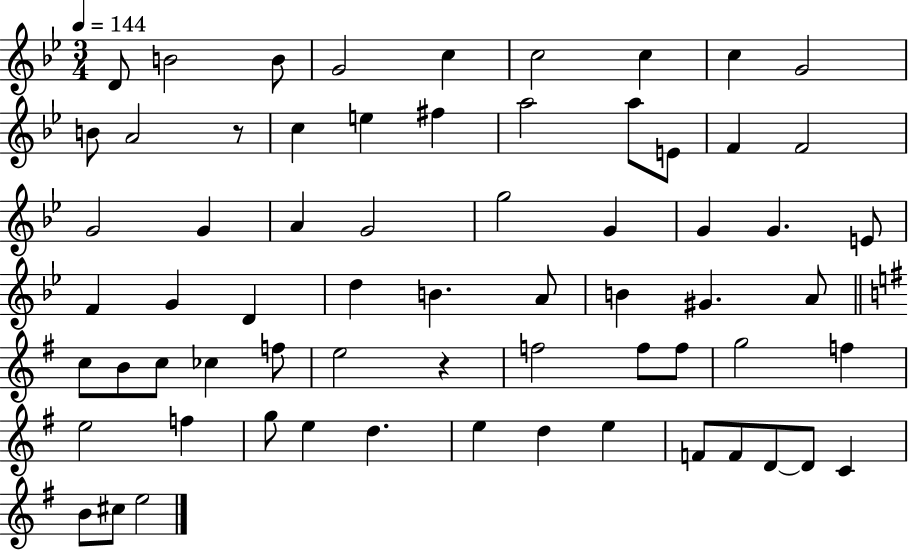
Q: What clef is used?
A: treble